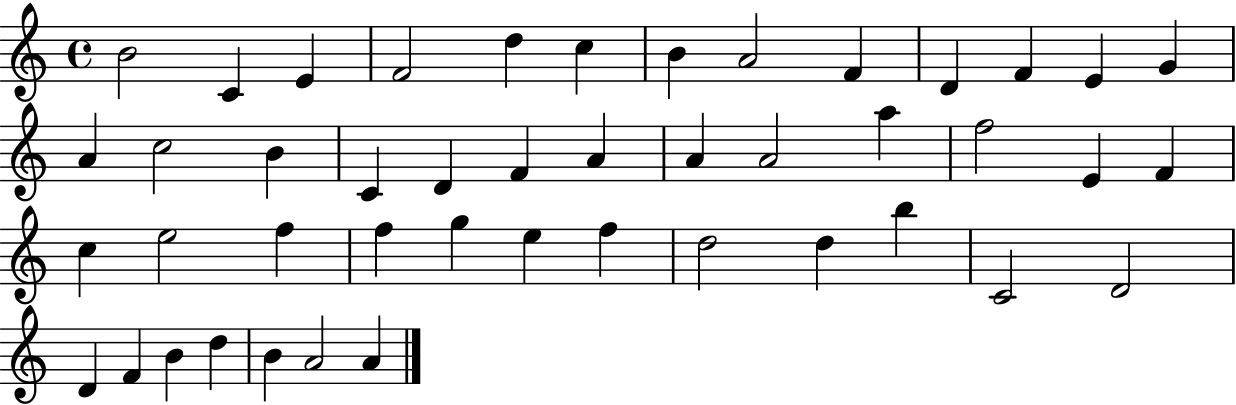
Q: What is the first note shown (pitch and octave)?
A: B4